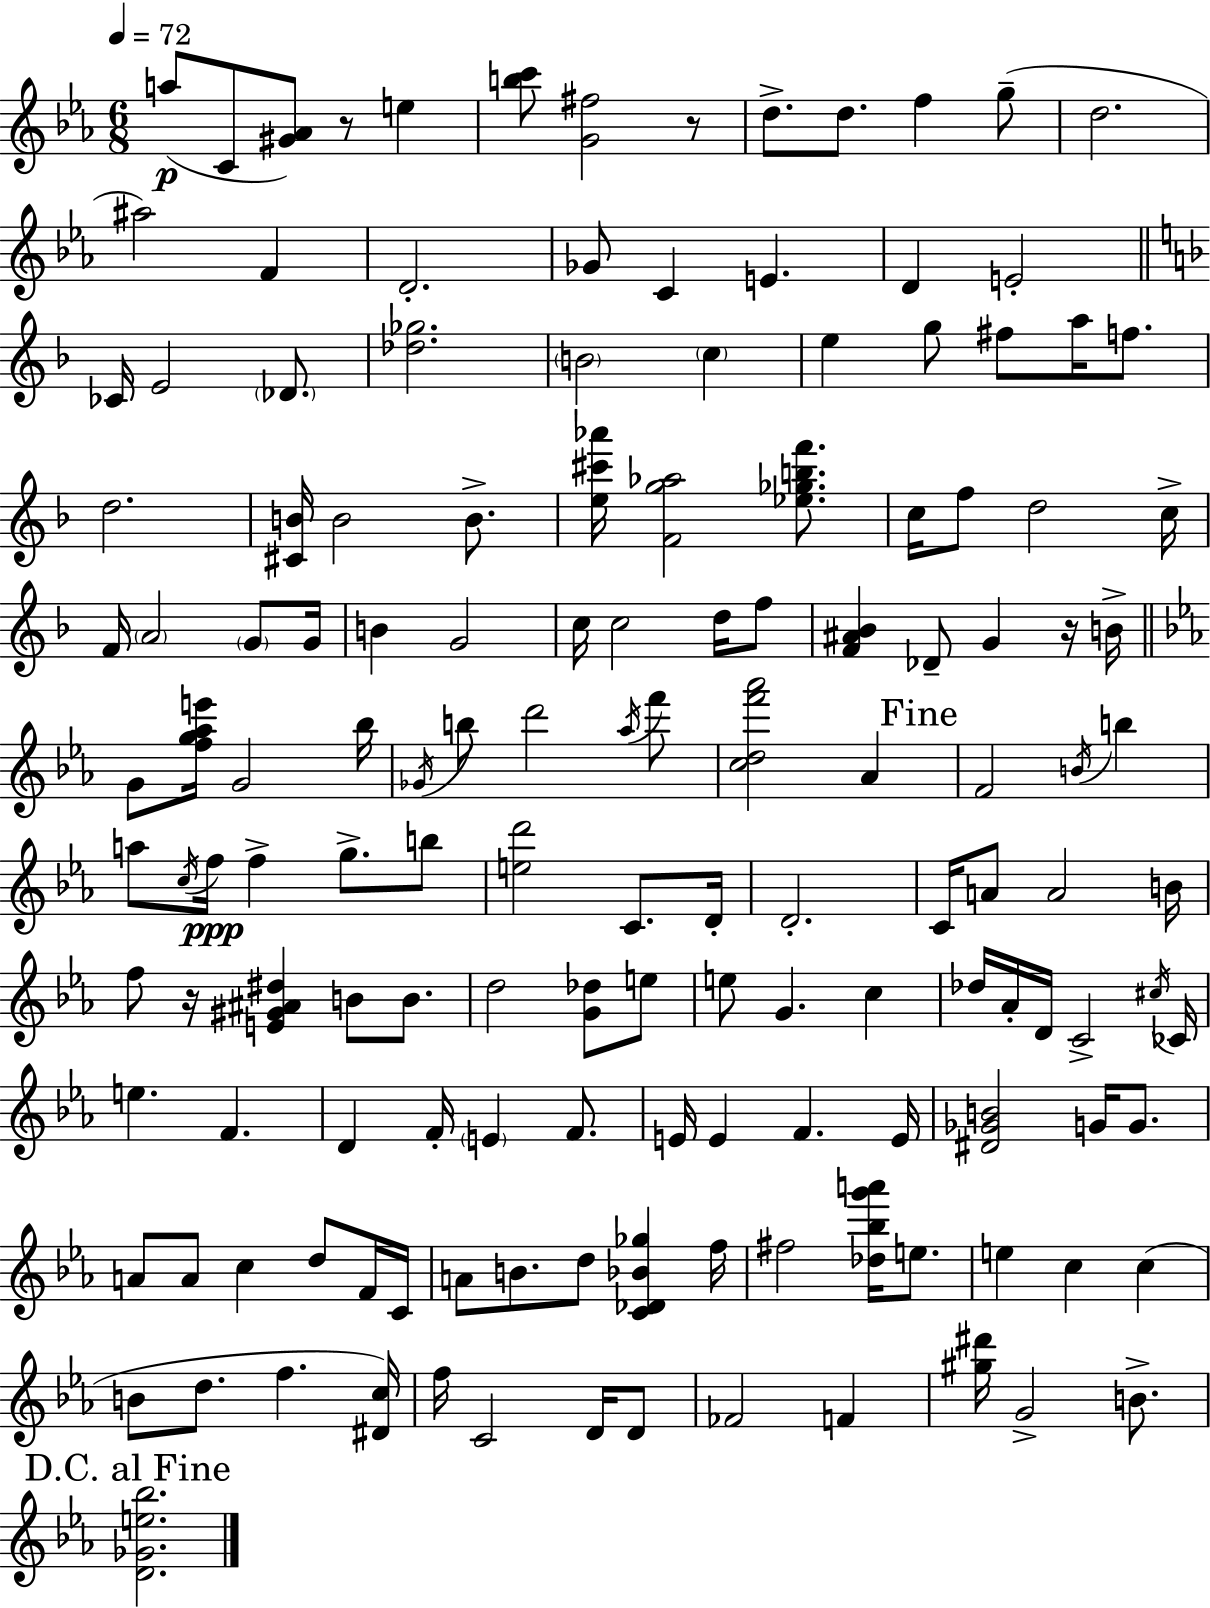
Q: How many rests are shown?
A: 4